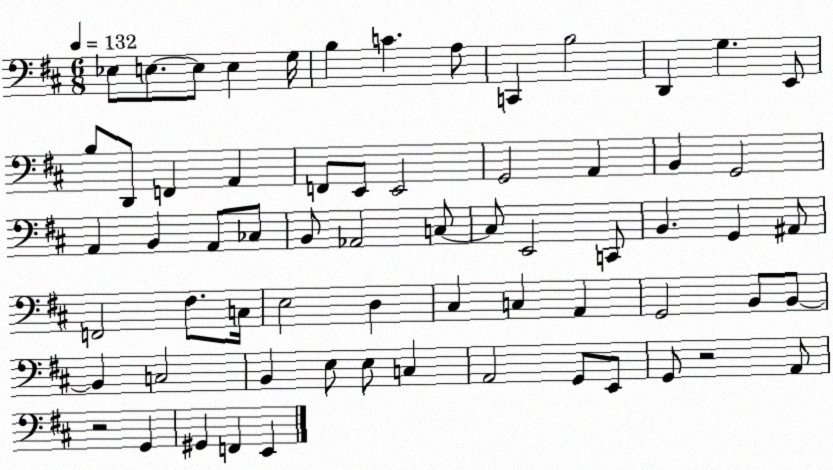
X:1
T:
M:6/8
L:1/8
Q:1/4=132
K:D clef=bass
_E, =E,3/2- =E, =E,2 G,/2 | B,2 =C3 A, | =C,,2 B,4 | D,,2 G,3 E,, |
B, D,, =F,,2 A,,2 | =F,, E,, E,,4 | G,,4 A,,2 | B,,2 G,,4 |
A,,2 B,,2 A,, _C, | B,, _A,,4 =C,- | =C, E,,4 =C,, | B,,3 G,,2 ^A,, |
=F,,4 ^F,3/2 =C,/2 | E,4 D,2 | C,2 =C,2 A,,2 | G,,4 B,, B,,- |
B,,2 =C,4 | B,,2 E, E, =C,2 | A,,4 G,, E,, | G,, z4 A,, |
z4 G,,2 | ^G,,2 =F,,2 E,,2 |]